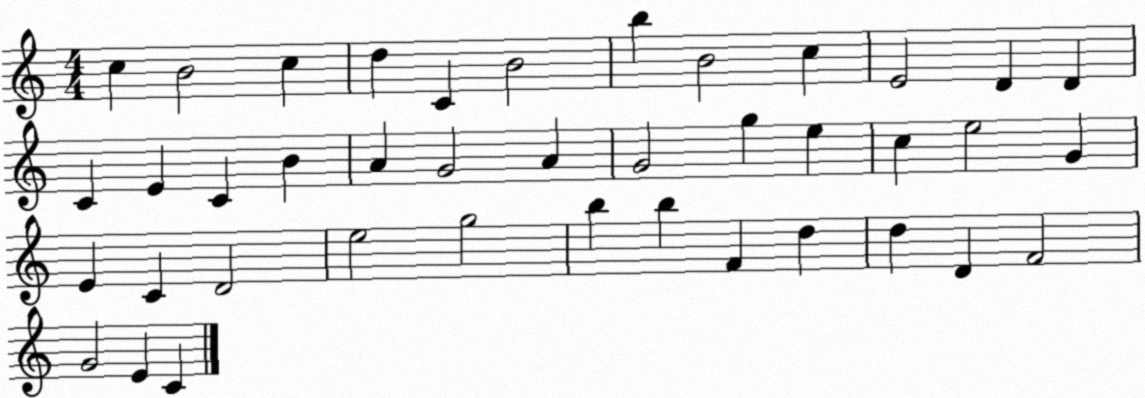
X:1
T:
M:4/4
L:1/8
K:C
c2 B4 c2 | d2 C2 B4 | b2 B4 c2 | E4 D2 D2 |
C2 E2 C2 B2 | A2 G4 A2 | G4 g2 e2 | c2 e4 G2 |
E2 C2 D4 | e4 g4 | b2 b2 F2 d2 | d2 D2 F4 |
G4 E2 C2 |]